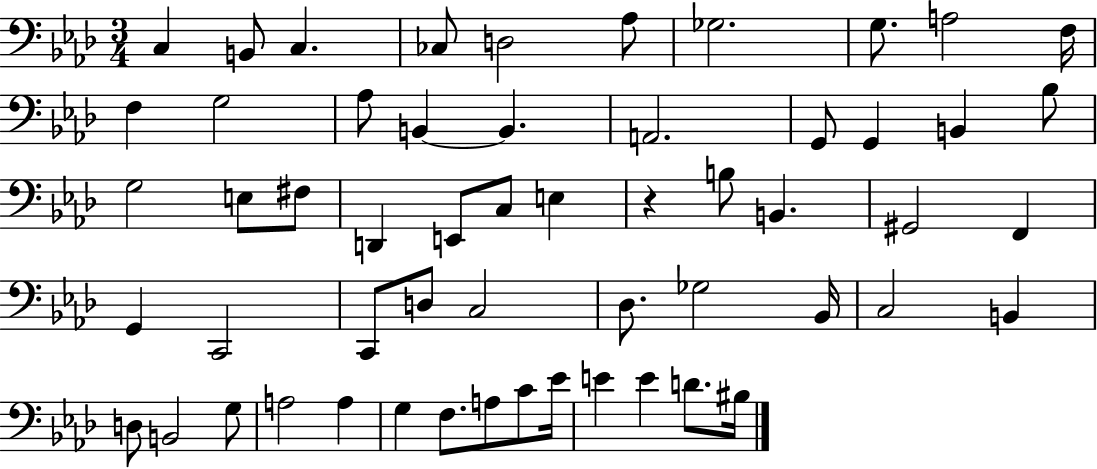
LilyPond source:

{
  \clef bass
  \numericTimeSignature
  \time 3/4
  \key aes \major
  c4 b,8 c4. | ces8 d2 aes8 | ges2. | g8. a2 f16 | \break f4 g2 | aes8 b,4~ b,4. | a,2. | g,8 g,4 b,4 bes8 | \break g2 e8 fis8 | d,4 e,8 c8 e4 | r4 b8 b,4. | gis,2 f,4 | \break g,4 c,2 | c,8 d8 c2 | des8. ges2 bes,16 | c2 b,4 | \break d8 b,2 g8 | a2 a4 | g4 f8. a8 c'8 ees'16 | e'4 e'4 d'8. bis16 | \break \bar "|."
}